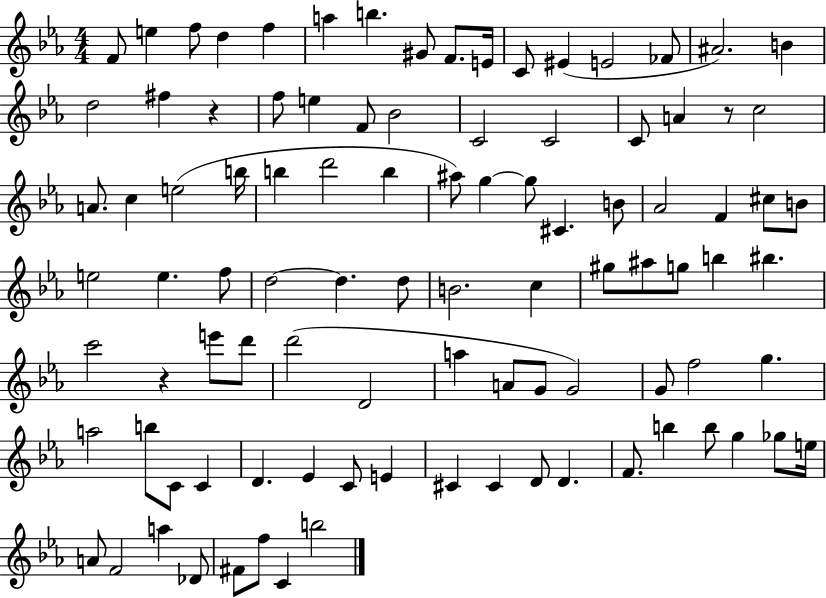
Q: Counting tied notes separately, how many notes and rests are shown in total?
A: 97